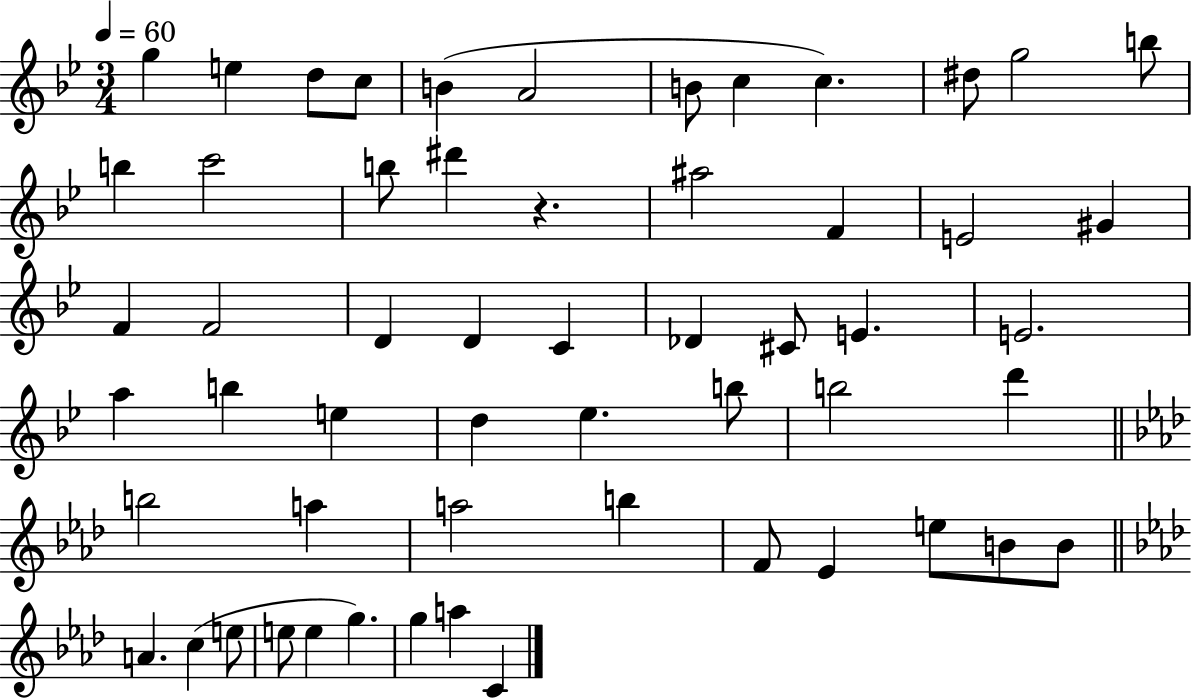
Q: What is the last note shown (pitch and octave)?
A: C4